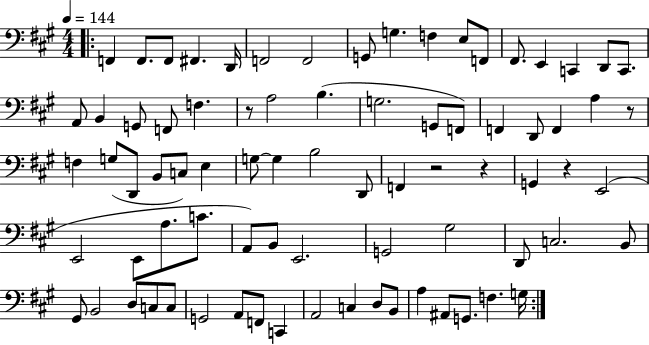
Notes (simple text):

F2/q F2/e. F2/e F#2/q. D2/s F2/h F2/h G2/e G3/q. F3/q E3/e F2/e F#2/e. E2/q C2/q D2/e C2/e. A2/e B2/q G2/e F2/e F3/q. R/e A3/h B3/q. G3/h. G2/e F2/e F2/q D2/e F2/q A3/q R/e F3/q G3/e D2/e B2/e C3/e E3/q G3/e G3/q B3/h D2/e F2/q R/h R/q G2/q R/q E2/h E2/h E2/e A3/e. C4/e. A2/e B2/e E2/h. G2/h G#3/h D2/e C3/h. B2/e G#2/e B2/h D3/e C3/e C3/e G2/h A2/e F2/e C2/q A2/h C3/q D3/e B2/e A3/q A#2/e G2/e. F3/q. G3/s